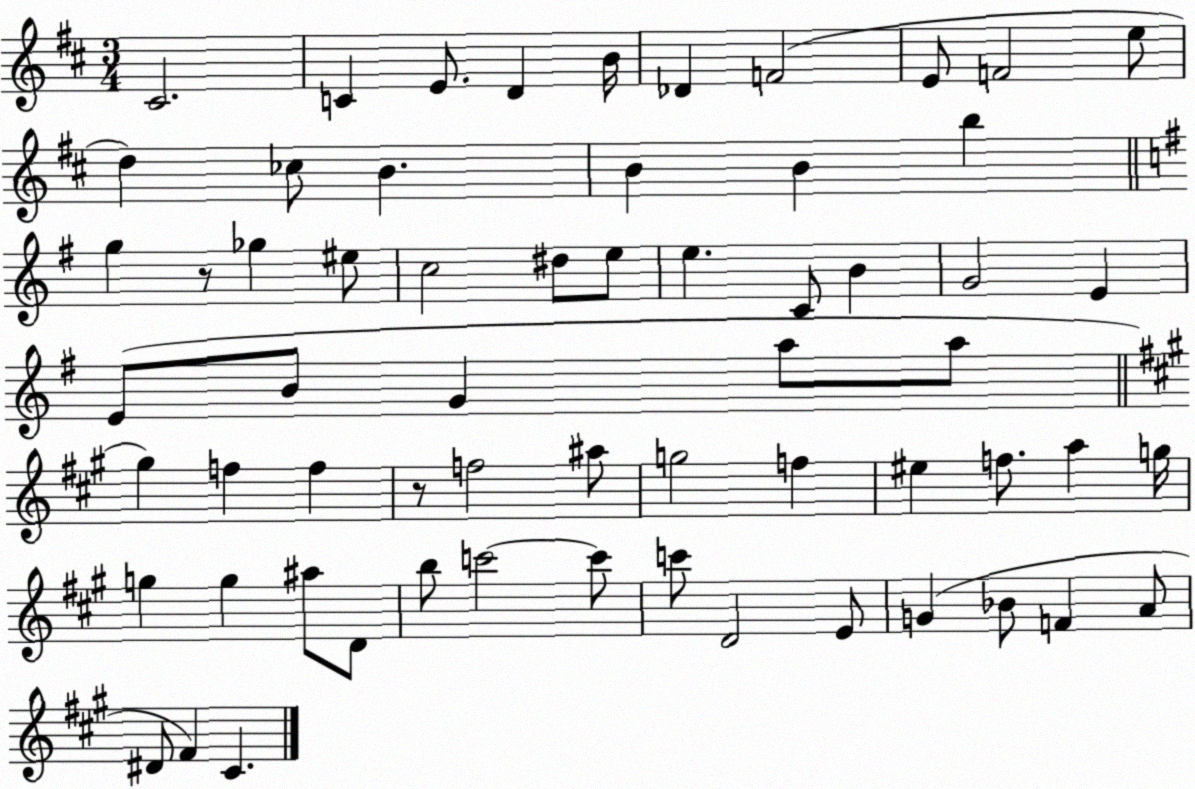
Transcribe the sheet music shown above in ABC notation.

X:1
T:
M:3/4
L:1/8
K:D
C6 | =C2 E3/2 D2 B/2 | _D2 (=F4 | E =F4 e |
d2) _c B3 | B2 B2 b2 ||
K:Em
g2 z _g2 ^e | c4 ^d e | e3 C B2 | G4 E2 |
(E B G2 a a ||
K:A
g2) =f2 =f2 | z =f4 ^a | =g4 =f2 | ^e2 =f3/2 a2 =g/2 |
=g2 =g2 ^a D | b =c'4- =c' | =c' D4 E | (=G2 _B =F2 A |
^D F2) C3 |]